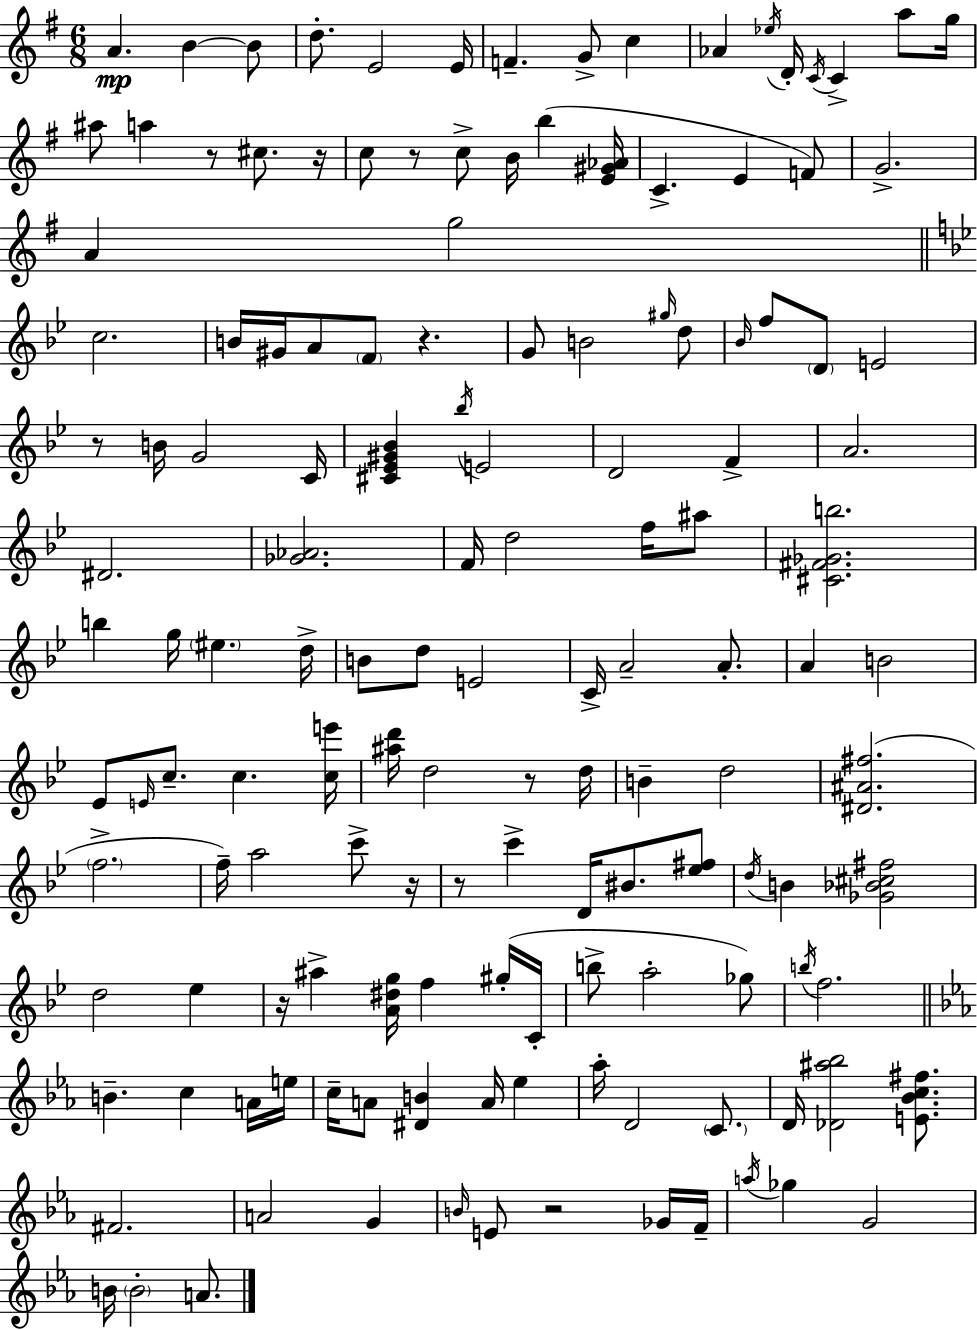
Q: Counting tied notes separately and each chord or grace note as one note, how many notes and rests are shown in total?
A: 143